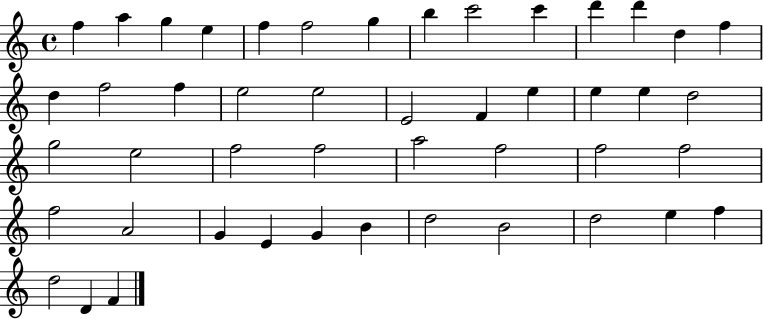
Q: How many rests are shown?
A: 0